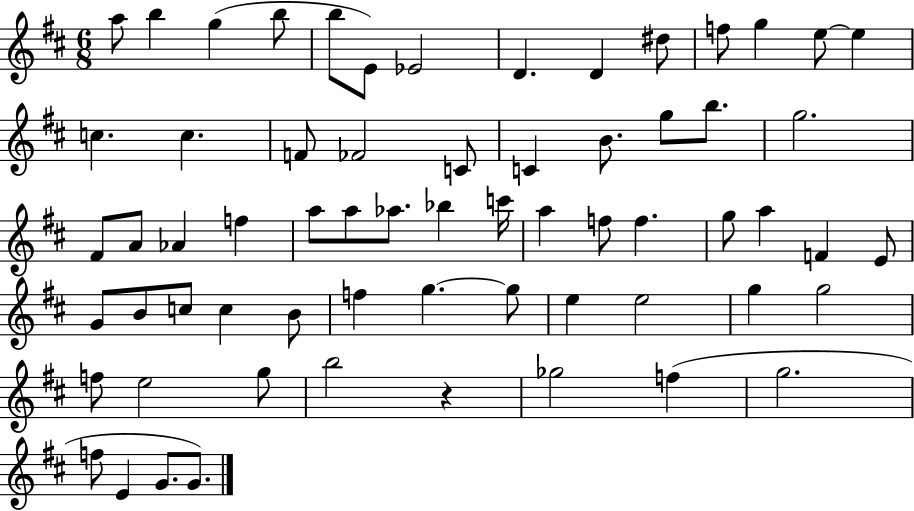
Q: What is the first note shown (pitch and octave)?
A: A5